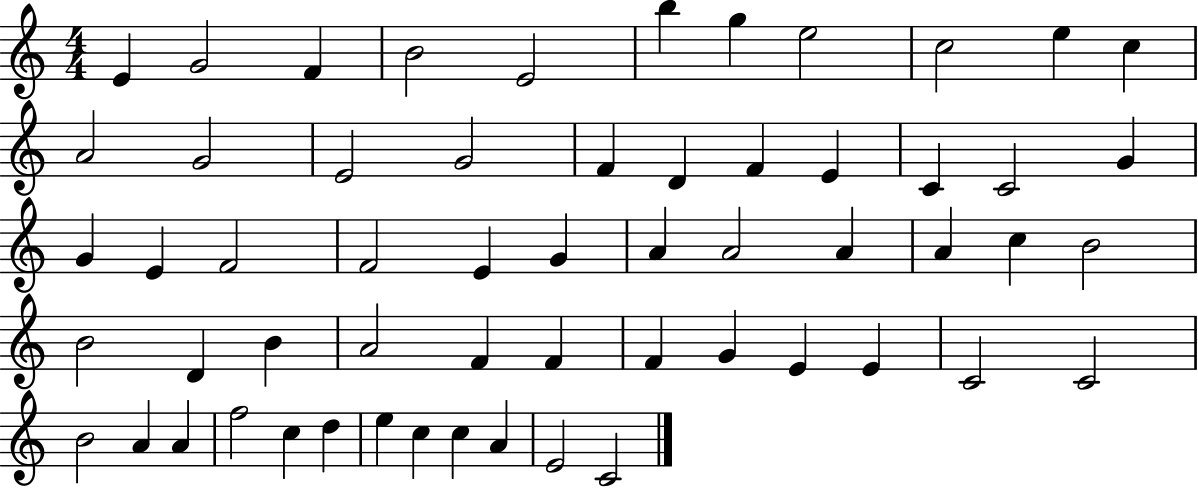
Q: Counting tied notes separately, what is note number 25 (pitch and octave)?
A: F4